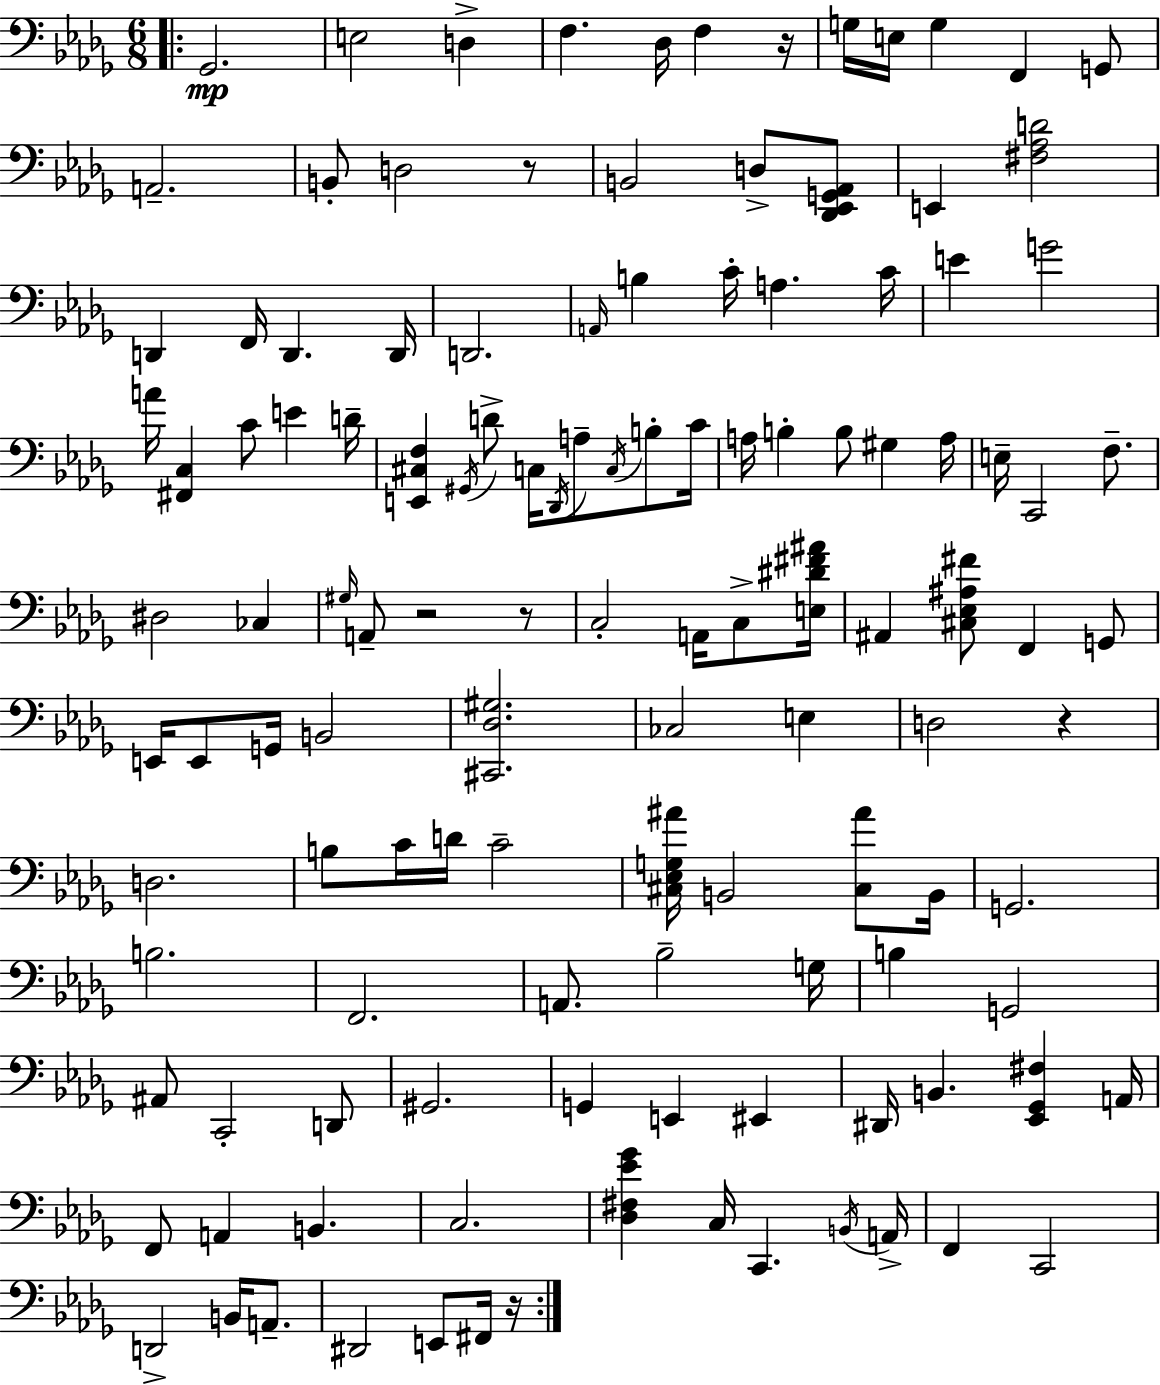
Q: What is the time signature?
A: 6/8